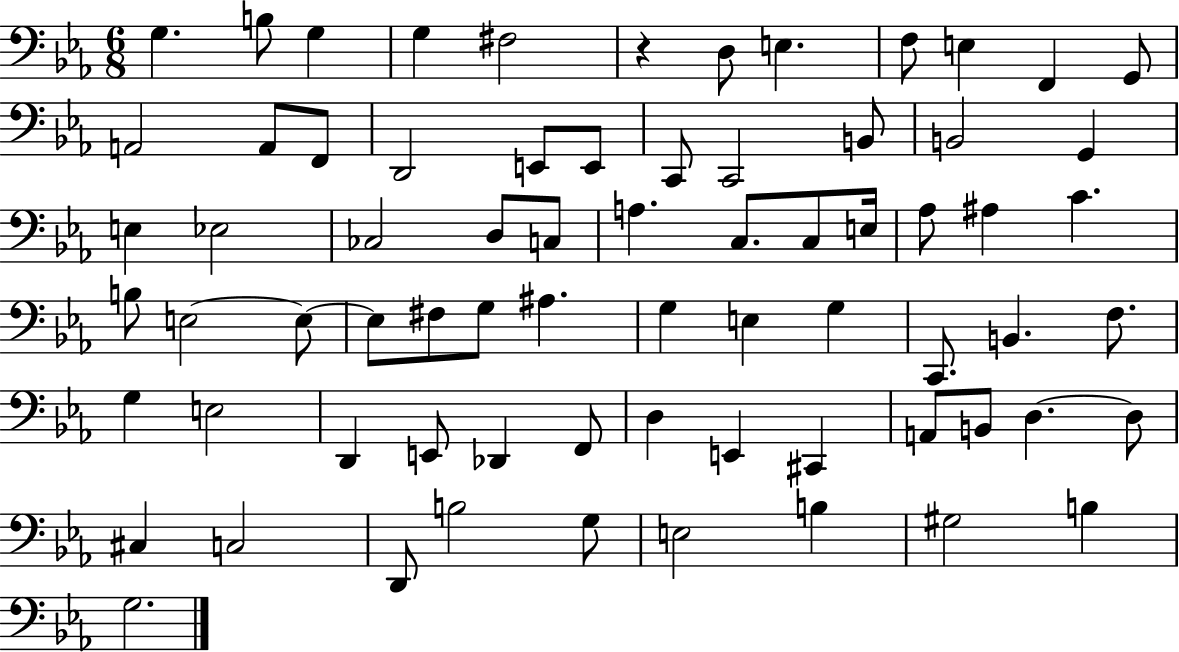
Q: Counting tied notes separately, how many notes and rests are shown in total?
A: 71